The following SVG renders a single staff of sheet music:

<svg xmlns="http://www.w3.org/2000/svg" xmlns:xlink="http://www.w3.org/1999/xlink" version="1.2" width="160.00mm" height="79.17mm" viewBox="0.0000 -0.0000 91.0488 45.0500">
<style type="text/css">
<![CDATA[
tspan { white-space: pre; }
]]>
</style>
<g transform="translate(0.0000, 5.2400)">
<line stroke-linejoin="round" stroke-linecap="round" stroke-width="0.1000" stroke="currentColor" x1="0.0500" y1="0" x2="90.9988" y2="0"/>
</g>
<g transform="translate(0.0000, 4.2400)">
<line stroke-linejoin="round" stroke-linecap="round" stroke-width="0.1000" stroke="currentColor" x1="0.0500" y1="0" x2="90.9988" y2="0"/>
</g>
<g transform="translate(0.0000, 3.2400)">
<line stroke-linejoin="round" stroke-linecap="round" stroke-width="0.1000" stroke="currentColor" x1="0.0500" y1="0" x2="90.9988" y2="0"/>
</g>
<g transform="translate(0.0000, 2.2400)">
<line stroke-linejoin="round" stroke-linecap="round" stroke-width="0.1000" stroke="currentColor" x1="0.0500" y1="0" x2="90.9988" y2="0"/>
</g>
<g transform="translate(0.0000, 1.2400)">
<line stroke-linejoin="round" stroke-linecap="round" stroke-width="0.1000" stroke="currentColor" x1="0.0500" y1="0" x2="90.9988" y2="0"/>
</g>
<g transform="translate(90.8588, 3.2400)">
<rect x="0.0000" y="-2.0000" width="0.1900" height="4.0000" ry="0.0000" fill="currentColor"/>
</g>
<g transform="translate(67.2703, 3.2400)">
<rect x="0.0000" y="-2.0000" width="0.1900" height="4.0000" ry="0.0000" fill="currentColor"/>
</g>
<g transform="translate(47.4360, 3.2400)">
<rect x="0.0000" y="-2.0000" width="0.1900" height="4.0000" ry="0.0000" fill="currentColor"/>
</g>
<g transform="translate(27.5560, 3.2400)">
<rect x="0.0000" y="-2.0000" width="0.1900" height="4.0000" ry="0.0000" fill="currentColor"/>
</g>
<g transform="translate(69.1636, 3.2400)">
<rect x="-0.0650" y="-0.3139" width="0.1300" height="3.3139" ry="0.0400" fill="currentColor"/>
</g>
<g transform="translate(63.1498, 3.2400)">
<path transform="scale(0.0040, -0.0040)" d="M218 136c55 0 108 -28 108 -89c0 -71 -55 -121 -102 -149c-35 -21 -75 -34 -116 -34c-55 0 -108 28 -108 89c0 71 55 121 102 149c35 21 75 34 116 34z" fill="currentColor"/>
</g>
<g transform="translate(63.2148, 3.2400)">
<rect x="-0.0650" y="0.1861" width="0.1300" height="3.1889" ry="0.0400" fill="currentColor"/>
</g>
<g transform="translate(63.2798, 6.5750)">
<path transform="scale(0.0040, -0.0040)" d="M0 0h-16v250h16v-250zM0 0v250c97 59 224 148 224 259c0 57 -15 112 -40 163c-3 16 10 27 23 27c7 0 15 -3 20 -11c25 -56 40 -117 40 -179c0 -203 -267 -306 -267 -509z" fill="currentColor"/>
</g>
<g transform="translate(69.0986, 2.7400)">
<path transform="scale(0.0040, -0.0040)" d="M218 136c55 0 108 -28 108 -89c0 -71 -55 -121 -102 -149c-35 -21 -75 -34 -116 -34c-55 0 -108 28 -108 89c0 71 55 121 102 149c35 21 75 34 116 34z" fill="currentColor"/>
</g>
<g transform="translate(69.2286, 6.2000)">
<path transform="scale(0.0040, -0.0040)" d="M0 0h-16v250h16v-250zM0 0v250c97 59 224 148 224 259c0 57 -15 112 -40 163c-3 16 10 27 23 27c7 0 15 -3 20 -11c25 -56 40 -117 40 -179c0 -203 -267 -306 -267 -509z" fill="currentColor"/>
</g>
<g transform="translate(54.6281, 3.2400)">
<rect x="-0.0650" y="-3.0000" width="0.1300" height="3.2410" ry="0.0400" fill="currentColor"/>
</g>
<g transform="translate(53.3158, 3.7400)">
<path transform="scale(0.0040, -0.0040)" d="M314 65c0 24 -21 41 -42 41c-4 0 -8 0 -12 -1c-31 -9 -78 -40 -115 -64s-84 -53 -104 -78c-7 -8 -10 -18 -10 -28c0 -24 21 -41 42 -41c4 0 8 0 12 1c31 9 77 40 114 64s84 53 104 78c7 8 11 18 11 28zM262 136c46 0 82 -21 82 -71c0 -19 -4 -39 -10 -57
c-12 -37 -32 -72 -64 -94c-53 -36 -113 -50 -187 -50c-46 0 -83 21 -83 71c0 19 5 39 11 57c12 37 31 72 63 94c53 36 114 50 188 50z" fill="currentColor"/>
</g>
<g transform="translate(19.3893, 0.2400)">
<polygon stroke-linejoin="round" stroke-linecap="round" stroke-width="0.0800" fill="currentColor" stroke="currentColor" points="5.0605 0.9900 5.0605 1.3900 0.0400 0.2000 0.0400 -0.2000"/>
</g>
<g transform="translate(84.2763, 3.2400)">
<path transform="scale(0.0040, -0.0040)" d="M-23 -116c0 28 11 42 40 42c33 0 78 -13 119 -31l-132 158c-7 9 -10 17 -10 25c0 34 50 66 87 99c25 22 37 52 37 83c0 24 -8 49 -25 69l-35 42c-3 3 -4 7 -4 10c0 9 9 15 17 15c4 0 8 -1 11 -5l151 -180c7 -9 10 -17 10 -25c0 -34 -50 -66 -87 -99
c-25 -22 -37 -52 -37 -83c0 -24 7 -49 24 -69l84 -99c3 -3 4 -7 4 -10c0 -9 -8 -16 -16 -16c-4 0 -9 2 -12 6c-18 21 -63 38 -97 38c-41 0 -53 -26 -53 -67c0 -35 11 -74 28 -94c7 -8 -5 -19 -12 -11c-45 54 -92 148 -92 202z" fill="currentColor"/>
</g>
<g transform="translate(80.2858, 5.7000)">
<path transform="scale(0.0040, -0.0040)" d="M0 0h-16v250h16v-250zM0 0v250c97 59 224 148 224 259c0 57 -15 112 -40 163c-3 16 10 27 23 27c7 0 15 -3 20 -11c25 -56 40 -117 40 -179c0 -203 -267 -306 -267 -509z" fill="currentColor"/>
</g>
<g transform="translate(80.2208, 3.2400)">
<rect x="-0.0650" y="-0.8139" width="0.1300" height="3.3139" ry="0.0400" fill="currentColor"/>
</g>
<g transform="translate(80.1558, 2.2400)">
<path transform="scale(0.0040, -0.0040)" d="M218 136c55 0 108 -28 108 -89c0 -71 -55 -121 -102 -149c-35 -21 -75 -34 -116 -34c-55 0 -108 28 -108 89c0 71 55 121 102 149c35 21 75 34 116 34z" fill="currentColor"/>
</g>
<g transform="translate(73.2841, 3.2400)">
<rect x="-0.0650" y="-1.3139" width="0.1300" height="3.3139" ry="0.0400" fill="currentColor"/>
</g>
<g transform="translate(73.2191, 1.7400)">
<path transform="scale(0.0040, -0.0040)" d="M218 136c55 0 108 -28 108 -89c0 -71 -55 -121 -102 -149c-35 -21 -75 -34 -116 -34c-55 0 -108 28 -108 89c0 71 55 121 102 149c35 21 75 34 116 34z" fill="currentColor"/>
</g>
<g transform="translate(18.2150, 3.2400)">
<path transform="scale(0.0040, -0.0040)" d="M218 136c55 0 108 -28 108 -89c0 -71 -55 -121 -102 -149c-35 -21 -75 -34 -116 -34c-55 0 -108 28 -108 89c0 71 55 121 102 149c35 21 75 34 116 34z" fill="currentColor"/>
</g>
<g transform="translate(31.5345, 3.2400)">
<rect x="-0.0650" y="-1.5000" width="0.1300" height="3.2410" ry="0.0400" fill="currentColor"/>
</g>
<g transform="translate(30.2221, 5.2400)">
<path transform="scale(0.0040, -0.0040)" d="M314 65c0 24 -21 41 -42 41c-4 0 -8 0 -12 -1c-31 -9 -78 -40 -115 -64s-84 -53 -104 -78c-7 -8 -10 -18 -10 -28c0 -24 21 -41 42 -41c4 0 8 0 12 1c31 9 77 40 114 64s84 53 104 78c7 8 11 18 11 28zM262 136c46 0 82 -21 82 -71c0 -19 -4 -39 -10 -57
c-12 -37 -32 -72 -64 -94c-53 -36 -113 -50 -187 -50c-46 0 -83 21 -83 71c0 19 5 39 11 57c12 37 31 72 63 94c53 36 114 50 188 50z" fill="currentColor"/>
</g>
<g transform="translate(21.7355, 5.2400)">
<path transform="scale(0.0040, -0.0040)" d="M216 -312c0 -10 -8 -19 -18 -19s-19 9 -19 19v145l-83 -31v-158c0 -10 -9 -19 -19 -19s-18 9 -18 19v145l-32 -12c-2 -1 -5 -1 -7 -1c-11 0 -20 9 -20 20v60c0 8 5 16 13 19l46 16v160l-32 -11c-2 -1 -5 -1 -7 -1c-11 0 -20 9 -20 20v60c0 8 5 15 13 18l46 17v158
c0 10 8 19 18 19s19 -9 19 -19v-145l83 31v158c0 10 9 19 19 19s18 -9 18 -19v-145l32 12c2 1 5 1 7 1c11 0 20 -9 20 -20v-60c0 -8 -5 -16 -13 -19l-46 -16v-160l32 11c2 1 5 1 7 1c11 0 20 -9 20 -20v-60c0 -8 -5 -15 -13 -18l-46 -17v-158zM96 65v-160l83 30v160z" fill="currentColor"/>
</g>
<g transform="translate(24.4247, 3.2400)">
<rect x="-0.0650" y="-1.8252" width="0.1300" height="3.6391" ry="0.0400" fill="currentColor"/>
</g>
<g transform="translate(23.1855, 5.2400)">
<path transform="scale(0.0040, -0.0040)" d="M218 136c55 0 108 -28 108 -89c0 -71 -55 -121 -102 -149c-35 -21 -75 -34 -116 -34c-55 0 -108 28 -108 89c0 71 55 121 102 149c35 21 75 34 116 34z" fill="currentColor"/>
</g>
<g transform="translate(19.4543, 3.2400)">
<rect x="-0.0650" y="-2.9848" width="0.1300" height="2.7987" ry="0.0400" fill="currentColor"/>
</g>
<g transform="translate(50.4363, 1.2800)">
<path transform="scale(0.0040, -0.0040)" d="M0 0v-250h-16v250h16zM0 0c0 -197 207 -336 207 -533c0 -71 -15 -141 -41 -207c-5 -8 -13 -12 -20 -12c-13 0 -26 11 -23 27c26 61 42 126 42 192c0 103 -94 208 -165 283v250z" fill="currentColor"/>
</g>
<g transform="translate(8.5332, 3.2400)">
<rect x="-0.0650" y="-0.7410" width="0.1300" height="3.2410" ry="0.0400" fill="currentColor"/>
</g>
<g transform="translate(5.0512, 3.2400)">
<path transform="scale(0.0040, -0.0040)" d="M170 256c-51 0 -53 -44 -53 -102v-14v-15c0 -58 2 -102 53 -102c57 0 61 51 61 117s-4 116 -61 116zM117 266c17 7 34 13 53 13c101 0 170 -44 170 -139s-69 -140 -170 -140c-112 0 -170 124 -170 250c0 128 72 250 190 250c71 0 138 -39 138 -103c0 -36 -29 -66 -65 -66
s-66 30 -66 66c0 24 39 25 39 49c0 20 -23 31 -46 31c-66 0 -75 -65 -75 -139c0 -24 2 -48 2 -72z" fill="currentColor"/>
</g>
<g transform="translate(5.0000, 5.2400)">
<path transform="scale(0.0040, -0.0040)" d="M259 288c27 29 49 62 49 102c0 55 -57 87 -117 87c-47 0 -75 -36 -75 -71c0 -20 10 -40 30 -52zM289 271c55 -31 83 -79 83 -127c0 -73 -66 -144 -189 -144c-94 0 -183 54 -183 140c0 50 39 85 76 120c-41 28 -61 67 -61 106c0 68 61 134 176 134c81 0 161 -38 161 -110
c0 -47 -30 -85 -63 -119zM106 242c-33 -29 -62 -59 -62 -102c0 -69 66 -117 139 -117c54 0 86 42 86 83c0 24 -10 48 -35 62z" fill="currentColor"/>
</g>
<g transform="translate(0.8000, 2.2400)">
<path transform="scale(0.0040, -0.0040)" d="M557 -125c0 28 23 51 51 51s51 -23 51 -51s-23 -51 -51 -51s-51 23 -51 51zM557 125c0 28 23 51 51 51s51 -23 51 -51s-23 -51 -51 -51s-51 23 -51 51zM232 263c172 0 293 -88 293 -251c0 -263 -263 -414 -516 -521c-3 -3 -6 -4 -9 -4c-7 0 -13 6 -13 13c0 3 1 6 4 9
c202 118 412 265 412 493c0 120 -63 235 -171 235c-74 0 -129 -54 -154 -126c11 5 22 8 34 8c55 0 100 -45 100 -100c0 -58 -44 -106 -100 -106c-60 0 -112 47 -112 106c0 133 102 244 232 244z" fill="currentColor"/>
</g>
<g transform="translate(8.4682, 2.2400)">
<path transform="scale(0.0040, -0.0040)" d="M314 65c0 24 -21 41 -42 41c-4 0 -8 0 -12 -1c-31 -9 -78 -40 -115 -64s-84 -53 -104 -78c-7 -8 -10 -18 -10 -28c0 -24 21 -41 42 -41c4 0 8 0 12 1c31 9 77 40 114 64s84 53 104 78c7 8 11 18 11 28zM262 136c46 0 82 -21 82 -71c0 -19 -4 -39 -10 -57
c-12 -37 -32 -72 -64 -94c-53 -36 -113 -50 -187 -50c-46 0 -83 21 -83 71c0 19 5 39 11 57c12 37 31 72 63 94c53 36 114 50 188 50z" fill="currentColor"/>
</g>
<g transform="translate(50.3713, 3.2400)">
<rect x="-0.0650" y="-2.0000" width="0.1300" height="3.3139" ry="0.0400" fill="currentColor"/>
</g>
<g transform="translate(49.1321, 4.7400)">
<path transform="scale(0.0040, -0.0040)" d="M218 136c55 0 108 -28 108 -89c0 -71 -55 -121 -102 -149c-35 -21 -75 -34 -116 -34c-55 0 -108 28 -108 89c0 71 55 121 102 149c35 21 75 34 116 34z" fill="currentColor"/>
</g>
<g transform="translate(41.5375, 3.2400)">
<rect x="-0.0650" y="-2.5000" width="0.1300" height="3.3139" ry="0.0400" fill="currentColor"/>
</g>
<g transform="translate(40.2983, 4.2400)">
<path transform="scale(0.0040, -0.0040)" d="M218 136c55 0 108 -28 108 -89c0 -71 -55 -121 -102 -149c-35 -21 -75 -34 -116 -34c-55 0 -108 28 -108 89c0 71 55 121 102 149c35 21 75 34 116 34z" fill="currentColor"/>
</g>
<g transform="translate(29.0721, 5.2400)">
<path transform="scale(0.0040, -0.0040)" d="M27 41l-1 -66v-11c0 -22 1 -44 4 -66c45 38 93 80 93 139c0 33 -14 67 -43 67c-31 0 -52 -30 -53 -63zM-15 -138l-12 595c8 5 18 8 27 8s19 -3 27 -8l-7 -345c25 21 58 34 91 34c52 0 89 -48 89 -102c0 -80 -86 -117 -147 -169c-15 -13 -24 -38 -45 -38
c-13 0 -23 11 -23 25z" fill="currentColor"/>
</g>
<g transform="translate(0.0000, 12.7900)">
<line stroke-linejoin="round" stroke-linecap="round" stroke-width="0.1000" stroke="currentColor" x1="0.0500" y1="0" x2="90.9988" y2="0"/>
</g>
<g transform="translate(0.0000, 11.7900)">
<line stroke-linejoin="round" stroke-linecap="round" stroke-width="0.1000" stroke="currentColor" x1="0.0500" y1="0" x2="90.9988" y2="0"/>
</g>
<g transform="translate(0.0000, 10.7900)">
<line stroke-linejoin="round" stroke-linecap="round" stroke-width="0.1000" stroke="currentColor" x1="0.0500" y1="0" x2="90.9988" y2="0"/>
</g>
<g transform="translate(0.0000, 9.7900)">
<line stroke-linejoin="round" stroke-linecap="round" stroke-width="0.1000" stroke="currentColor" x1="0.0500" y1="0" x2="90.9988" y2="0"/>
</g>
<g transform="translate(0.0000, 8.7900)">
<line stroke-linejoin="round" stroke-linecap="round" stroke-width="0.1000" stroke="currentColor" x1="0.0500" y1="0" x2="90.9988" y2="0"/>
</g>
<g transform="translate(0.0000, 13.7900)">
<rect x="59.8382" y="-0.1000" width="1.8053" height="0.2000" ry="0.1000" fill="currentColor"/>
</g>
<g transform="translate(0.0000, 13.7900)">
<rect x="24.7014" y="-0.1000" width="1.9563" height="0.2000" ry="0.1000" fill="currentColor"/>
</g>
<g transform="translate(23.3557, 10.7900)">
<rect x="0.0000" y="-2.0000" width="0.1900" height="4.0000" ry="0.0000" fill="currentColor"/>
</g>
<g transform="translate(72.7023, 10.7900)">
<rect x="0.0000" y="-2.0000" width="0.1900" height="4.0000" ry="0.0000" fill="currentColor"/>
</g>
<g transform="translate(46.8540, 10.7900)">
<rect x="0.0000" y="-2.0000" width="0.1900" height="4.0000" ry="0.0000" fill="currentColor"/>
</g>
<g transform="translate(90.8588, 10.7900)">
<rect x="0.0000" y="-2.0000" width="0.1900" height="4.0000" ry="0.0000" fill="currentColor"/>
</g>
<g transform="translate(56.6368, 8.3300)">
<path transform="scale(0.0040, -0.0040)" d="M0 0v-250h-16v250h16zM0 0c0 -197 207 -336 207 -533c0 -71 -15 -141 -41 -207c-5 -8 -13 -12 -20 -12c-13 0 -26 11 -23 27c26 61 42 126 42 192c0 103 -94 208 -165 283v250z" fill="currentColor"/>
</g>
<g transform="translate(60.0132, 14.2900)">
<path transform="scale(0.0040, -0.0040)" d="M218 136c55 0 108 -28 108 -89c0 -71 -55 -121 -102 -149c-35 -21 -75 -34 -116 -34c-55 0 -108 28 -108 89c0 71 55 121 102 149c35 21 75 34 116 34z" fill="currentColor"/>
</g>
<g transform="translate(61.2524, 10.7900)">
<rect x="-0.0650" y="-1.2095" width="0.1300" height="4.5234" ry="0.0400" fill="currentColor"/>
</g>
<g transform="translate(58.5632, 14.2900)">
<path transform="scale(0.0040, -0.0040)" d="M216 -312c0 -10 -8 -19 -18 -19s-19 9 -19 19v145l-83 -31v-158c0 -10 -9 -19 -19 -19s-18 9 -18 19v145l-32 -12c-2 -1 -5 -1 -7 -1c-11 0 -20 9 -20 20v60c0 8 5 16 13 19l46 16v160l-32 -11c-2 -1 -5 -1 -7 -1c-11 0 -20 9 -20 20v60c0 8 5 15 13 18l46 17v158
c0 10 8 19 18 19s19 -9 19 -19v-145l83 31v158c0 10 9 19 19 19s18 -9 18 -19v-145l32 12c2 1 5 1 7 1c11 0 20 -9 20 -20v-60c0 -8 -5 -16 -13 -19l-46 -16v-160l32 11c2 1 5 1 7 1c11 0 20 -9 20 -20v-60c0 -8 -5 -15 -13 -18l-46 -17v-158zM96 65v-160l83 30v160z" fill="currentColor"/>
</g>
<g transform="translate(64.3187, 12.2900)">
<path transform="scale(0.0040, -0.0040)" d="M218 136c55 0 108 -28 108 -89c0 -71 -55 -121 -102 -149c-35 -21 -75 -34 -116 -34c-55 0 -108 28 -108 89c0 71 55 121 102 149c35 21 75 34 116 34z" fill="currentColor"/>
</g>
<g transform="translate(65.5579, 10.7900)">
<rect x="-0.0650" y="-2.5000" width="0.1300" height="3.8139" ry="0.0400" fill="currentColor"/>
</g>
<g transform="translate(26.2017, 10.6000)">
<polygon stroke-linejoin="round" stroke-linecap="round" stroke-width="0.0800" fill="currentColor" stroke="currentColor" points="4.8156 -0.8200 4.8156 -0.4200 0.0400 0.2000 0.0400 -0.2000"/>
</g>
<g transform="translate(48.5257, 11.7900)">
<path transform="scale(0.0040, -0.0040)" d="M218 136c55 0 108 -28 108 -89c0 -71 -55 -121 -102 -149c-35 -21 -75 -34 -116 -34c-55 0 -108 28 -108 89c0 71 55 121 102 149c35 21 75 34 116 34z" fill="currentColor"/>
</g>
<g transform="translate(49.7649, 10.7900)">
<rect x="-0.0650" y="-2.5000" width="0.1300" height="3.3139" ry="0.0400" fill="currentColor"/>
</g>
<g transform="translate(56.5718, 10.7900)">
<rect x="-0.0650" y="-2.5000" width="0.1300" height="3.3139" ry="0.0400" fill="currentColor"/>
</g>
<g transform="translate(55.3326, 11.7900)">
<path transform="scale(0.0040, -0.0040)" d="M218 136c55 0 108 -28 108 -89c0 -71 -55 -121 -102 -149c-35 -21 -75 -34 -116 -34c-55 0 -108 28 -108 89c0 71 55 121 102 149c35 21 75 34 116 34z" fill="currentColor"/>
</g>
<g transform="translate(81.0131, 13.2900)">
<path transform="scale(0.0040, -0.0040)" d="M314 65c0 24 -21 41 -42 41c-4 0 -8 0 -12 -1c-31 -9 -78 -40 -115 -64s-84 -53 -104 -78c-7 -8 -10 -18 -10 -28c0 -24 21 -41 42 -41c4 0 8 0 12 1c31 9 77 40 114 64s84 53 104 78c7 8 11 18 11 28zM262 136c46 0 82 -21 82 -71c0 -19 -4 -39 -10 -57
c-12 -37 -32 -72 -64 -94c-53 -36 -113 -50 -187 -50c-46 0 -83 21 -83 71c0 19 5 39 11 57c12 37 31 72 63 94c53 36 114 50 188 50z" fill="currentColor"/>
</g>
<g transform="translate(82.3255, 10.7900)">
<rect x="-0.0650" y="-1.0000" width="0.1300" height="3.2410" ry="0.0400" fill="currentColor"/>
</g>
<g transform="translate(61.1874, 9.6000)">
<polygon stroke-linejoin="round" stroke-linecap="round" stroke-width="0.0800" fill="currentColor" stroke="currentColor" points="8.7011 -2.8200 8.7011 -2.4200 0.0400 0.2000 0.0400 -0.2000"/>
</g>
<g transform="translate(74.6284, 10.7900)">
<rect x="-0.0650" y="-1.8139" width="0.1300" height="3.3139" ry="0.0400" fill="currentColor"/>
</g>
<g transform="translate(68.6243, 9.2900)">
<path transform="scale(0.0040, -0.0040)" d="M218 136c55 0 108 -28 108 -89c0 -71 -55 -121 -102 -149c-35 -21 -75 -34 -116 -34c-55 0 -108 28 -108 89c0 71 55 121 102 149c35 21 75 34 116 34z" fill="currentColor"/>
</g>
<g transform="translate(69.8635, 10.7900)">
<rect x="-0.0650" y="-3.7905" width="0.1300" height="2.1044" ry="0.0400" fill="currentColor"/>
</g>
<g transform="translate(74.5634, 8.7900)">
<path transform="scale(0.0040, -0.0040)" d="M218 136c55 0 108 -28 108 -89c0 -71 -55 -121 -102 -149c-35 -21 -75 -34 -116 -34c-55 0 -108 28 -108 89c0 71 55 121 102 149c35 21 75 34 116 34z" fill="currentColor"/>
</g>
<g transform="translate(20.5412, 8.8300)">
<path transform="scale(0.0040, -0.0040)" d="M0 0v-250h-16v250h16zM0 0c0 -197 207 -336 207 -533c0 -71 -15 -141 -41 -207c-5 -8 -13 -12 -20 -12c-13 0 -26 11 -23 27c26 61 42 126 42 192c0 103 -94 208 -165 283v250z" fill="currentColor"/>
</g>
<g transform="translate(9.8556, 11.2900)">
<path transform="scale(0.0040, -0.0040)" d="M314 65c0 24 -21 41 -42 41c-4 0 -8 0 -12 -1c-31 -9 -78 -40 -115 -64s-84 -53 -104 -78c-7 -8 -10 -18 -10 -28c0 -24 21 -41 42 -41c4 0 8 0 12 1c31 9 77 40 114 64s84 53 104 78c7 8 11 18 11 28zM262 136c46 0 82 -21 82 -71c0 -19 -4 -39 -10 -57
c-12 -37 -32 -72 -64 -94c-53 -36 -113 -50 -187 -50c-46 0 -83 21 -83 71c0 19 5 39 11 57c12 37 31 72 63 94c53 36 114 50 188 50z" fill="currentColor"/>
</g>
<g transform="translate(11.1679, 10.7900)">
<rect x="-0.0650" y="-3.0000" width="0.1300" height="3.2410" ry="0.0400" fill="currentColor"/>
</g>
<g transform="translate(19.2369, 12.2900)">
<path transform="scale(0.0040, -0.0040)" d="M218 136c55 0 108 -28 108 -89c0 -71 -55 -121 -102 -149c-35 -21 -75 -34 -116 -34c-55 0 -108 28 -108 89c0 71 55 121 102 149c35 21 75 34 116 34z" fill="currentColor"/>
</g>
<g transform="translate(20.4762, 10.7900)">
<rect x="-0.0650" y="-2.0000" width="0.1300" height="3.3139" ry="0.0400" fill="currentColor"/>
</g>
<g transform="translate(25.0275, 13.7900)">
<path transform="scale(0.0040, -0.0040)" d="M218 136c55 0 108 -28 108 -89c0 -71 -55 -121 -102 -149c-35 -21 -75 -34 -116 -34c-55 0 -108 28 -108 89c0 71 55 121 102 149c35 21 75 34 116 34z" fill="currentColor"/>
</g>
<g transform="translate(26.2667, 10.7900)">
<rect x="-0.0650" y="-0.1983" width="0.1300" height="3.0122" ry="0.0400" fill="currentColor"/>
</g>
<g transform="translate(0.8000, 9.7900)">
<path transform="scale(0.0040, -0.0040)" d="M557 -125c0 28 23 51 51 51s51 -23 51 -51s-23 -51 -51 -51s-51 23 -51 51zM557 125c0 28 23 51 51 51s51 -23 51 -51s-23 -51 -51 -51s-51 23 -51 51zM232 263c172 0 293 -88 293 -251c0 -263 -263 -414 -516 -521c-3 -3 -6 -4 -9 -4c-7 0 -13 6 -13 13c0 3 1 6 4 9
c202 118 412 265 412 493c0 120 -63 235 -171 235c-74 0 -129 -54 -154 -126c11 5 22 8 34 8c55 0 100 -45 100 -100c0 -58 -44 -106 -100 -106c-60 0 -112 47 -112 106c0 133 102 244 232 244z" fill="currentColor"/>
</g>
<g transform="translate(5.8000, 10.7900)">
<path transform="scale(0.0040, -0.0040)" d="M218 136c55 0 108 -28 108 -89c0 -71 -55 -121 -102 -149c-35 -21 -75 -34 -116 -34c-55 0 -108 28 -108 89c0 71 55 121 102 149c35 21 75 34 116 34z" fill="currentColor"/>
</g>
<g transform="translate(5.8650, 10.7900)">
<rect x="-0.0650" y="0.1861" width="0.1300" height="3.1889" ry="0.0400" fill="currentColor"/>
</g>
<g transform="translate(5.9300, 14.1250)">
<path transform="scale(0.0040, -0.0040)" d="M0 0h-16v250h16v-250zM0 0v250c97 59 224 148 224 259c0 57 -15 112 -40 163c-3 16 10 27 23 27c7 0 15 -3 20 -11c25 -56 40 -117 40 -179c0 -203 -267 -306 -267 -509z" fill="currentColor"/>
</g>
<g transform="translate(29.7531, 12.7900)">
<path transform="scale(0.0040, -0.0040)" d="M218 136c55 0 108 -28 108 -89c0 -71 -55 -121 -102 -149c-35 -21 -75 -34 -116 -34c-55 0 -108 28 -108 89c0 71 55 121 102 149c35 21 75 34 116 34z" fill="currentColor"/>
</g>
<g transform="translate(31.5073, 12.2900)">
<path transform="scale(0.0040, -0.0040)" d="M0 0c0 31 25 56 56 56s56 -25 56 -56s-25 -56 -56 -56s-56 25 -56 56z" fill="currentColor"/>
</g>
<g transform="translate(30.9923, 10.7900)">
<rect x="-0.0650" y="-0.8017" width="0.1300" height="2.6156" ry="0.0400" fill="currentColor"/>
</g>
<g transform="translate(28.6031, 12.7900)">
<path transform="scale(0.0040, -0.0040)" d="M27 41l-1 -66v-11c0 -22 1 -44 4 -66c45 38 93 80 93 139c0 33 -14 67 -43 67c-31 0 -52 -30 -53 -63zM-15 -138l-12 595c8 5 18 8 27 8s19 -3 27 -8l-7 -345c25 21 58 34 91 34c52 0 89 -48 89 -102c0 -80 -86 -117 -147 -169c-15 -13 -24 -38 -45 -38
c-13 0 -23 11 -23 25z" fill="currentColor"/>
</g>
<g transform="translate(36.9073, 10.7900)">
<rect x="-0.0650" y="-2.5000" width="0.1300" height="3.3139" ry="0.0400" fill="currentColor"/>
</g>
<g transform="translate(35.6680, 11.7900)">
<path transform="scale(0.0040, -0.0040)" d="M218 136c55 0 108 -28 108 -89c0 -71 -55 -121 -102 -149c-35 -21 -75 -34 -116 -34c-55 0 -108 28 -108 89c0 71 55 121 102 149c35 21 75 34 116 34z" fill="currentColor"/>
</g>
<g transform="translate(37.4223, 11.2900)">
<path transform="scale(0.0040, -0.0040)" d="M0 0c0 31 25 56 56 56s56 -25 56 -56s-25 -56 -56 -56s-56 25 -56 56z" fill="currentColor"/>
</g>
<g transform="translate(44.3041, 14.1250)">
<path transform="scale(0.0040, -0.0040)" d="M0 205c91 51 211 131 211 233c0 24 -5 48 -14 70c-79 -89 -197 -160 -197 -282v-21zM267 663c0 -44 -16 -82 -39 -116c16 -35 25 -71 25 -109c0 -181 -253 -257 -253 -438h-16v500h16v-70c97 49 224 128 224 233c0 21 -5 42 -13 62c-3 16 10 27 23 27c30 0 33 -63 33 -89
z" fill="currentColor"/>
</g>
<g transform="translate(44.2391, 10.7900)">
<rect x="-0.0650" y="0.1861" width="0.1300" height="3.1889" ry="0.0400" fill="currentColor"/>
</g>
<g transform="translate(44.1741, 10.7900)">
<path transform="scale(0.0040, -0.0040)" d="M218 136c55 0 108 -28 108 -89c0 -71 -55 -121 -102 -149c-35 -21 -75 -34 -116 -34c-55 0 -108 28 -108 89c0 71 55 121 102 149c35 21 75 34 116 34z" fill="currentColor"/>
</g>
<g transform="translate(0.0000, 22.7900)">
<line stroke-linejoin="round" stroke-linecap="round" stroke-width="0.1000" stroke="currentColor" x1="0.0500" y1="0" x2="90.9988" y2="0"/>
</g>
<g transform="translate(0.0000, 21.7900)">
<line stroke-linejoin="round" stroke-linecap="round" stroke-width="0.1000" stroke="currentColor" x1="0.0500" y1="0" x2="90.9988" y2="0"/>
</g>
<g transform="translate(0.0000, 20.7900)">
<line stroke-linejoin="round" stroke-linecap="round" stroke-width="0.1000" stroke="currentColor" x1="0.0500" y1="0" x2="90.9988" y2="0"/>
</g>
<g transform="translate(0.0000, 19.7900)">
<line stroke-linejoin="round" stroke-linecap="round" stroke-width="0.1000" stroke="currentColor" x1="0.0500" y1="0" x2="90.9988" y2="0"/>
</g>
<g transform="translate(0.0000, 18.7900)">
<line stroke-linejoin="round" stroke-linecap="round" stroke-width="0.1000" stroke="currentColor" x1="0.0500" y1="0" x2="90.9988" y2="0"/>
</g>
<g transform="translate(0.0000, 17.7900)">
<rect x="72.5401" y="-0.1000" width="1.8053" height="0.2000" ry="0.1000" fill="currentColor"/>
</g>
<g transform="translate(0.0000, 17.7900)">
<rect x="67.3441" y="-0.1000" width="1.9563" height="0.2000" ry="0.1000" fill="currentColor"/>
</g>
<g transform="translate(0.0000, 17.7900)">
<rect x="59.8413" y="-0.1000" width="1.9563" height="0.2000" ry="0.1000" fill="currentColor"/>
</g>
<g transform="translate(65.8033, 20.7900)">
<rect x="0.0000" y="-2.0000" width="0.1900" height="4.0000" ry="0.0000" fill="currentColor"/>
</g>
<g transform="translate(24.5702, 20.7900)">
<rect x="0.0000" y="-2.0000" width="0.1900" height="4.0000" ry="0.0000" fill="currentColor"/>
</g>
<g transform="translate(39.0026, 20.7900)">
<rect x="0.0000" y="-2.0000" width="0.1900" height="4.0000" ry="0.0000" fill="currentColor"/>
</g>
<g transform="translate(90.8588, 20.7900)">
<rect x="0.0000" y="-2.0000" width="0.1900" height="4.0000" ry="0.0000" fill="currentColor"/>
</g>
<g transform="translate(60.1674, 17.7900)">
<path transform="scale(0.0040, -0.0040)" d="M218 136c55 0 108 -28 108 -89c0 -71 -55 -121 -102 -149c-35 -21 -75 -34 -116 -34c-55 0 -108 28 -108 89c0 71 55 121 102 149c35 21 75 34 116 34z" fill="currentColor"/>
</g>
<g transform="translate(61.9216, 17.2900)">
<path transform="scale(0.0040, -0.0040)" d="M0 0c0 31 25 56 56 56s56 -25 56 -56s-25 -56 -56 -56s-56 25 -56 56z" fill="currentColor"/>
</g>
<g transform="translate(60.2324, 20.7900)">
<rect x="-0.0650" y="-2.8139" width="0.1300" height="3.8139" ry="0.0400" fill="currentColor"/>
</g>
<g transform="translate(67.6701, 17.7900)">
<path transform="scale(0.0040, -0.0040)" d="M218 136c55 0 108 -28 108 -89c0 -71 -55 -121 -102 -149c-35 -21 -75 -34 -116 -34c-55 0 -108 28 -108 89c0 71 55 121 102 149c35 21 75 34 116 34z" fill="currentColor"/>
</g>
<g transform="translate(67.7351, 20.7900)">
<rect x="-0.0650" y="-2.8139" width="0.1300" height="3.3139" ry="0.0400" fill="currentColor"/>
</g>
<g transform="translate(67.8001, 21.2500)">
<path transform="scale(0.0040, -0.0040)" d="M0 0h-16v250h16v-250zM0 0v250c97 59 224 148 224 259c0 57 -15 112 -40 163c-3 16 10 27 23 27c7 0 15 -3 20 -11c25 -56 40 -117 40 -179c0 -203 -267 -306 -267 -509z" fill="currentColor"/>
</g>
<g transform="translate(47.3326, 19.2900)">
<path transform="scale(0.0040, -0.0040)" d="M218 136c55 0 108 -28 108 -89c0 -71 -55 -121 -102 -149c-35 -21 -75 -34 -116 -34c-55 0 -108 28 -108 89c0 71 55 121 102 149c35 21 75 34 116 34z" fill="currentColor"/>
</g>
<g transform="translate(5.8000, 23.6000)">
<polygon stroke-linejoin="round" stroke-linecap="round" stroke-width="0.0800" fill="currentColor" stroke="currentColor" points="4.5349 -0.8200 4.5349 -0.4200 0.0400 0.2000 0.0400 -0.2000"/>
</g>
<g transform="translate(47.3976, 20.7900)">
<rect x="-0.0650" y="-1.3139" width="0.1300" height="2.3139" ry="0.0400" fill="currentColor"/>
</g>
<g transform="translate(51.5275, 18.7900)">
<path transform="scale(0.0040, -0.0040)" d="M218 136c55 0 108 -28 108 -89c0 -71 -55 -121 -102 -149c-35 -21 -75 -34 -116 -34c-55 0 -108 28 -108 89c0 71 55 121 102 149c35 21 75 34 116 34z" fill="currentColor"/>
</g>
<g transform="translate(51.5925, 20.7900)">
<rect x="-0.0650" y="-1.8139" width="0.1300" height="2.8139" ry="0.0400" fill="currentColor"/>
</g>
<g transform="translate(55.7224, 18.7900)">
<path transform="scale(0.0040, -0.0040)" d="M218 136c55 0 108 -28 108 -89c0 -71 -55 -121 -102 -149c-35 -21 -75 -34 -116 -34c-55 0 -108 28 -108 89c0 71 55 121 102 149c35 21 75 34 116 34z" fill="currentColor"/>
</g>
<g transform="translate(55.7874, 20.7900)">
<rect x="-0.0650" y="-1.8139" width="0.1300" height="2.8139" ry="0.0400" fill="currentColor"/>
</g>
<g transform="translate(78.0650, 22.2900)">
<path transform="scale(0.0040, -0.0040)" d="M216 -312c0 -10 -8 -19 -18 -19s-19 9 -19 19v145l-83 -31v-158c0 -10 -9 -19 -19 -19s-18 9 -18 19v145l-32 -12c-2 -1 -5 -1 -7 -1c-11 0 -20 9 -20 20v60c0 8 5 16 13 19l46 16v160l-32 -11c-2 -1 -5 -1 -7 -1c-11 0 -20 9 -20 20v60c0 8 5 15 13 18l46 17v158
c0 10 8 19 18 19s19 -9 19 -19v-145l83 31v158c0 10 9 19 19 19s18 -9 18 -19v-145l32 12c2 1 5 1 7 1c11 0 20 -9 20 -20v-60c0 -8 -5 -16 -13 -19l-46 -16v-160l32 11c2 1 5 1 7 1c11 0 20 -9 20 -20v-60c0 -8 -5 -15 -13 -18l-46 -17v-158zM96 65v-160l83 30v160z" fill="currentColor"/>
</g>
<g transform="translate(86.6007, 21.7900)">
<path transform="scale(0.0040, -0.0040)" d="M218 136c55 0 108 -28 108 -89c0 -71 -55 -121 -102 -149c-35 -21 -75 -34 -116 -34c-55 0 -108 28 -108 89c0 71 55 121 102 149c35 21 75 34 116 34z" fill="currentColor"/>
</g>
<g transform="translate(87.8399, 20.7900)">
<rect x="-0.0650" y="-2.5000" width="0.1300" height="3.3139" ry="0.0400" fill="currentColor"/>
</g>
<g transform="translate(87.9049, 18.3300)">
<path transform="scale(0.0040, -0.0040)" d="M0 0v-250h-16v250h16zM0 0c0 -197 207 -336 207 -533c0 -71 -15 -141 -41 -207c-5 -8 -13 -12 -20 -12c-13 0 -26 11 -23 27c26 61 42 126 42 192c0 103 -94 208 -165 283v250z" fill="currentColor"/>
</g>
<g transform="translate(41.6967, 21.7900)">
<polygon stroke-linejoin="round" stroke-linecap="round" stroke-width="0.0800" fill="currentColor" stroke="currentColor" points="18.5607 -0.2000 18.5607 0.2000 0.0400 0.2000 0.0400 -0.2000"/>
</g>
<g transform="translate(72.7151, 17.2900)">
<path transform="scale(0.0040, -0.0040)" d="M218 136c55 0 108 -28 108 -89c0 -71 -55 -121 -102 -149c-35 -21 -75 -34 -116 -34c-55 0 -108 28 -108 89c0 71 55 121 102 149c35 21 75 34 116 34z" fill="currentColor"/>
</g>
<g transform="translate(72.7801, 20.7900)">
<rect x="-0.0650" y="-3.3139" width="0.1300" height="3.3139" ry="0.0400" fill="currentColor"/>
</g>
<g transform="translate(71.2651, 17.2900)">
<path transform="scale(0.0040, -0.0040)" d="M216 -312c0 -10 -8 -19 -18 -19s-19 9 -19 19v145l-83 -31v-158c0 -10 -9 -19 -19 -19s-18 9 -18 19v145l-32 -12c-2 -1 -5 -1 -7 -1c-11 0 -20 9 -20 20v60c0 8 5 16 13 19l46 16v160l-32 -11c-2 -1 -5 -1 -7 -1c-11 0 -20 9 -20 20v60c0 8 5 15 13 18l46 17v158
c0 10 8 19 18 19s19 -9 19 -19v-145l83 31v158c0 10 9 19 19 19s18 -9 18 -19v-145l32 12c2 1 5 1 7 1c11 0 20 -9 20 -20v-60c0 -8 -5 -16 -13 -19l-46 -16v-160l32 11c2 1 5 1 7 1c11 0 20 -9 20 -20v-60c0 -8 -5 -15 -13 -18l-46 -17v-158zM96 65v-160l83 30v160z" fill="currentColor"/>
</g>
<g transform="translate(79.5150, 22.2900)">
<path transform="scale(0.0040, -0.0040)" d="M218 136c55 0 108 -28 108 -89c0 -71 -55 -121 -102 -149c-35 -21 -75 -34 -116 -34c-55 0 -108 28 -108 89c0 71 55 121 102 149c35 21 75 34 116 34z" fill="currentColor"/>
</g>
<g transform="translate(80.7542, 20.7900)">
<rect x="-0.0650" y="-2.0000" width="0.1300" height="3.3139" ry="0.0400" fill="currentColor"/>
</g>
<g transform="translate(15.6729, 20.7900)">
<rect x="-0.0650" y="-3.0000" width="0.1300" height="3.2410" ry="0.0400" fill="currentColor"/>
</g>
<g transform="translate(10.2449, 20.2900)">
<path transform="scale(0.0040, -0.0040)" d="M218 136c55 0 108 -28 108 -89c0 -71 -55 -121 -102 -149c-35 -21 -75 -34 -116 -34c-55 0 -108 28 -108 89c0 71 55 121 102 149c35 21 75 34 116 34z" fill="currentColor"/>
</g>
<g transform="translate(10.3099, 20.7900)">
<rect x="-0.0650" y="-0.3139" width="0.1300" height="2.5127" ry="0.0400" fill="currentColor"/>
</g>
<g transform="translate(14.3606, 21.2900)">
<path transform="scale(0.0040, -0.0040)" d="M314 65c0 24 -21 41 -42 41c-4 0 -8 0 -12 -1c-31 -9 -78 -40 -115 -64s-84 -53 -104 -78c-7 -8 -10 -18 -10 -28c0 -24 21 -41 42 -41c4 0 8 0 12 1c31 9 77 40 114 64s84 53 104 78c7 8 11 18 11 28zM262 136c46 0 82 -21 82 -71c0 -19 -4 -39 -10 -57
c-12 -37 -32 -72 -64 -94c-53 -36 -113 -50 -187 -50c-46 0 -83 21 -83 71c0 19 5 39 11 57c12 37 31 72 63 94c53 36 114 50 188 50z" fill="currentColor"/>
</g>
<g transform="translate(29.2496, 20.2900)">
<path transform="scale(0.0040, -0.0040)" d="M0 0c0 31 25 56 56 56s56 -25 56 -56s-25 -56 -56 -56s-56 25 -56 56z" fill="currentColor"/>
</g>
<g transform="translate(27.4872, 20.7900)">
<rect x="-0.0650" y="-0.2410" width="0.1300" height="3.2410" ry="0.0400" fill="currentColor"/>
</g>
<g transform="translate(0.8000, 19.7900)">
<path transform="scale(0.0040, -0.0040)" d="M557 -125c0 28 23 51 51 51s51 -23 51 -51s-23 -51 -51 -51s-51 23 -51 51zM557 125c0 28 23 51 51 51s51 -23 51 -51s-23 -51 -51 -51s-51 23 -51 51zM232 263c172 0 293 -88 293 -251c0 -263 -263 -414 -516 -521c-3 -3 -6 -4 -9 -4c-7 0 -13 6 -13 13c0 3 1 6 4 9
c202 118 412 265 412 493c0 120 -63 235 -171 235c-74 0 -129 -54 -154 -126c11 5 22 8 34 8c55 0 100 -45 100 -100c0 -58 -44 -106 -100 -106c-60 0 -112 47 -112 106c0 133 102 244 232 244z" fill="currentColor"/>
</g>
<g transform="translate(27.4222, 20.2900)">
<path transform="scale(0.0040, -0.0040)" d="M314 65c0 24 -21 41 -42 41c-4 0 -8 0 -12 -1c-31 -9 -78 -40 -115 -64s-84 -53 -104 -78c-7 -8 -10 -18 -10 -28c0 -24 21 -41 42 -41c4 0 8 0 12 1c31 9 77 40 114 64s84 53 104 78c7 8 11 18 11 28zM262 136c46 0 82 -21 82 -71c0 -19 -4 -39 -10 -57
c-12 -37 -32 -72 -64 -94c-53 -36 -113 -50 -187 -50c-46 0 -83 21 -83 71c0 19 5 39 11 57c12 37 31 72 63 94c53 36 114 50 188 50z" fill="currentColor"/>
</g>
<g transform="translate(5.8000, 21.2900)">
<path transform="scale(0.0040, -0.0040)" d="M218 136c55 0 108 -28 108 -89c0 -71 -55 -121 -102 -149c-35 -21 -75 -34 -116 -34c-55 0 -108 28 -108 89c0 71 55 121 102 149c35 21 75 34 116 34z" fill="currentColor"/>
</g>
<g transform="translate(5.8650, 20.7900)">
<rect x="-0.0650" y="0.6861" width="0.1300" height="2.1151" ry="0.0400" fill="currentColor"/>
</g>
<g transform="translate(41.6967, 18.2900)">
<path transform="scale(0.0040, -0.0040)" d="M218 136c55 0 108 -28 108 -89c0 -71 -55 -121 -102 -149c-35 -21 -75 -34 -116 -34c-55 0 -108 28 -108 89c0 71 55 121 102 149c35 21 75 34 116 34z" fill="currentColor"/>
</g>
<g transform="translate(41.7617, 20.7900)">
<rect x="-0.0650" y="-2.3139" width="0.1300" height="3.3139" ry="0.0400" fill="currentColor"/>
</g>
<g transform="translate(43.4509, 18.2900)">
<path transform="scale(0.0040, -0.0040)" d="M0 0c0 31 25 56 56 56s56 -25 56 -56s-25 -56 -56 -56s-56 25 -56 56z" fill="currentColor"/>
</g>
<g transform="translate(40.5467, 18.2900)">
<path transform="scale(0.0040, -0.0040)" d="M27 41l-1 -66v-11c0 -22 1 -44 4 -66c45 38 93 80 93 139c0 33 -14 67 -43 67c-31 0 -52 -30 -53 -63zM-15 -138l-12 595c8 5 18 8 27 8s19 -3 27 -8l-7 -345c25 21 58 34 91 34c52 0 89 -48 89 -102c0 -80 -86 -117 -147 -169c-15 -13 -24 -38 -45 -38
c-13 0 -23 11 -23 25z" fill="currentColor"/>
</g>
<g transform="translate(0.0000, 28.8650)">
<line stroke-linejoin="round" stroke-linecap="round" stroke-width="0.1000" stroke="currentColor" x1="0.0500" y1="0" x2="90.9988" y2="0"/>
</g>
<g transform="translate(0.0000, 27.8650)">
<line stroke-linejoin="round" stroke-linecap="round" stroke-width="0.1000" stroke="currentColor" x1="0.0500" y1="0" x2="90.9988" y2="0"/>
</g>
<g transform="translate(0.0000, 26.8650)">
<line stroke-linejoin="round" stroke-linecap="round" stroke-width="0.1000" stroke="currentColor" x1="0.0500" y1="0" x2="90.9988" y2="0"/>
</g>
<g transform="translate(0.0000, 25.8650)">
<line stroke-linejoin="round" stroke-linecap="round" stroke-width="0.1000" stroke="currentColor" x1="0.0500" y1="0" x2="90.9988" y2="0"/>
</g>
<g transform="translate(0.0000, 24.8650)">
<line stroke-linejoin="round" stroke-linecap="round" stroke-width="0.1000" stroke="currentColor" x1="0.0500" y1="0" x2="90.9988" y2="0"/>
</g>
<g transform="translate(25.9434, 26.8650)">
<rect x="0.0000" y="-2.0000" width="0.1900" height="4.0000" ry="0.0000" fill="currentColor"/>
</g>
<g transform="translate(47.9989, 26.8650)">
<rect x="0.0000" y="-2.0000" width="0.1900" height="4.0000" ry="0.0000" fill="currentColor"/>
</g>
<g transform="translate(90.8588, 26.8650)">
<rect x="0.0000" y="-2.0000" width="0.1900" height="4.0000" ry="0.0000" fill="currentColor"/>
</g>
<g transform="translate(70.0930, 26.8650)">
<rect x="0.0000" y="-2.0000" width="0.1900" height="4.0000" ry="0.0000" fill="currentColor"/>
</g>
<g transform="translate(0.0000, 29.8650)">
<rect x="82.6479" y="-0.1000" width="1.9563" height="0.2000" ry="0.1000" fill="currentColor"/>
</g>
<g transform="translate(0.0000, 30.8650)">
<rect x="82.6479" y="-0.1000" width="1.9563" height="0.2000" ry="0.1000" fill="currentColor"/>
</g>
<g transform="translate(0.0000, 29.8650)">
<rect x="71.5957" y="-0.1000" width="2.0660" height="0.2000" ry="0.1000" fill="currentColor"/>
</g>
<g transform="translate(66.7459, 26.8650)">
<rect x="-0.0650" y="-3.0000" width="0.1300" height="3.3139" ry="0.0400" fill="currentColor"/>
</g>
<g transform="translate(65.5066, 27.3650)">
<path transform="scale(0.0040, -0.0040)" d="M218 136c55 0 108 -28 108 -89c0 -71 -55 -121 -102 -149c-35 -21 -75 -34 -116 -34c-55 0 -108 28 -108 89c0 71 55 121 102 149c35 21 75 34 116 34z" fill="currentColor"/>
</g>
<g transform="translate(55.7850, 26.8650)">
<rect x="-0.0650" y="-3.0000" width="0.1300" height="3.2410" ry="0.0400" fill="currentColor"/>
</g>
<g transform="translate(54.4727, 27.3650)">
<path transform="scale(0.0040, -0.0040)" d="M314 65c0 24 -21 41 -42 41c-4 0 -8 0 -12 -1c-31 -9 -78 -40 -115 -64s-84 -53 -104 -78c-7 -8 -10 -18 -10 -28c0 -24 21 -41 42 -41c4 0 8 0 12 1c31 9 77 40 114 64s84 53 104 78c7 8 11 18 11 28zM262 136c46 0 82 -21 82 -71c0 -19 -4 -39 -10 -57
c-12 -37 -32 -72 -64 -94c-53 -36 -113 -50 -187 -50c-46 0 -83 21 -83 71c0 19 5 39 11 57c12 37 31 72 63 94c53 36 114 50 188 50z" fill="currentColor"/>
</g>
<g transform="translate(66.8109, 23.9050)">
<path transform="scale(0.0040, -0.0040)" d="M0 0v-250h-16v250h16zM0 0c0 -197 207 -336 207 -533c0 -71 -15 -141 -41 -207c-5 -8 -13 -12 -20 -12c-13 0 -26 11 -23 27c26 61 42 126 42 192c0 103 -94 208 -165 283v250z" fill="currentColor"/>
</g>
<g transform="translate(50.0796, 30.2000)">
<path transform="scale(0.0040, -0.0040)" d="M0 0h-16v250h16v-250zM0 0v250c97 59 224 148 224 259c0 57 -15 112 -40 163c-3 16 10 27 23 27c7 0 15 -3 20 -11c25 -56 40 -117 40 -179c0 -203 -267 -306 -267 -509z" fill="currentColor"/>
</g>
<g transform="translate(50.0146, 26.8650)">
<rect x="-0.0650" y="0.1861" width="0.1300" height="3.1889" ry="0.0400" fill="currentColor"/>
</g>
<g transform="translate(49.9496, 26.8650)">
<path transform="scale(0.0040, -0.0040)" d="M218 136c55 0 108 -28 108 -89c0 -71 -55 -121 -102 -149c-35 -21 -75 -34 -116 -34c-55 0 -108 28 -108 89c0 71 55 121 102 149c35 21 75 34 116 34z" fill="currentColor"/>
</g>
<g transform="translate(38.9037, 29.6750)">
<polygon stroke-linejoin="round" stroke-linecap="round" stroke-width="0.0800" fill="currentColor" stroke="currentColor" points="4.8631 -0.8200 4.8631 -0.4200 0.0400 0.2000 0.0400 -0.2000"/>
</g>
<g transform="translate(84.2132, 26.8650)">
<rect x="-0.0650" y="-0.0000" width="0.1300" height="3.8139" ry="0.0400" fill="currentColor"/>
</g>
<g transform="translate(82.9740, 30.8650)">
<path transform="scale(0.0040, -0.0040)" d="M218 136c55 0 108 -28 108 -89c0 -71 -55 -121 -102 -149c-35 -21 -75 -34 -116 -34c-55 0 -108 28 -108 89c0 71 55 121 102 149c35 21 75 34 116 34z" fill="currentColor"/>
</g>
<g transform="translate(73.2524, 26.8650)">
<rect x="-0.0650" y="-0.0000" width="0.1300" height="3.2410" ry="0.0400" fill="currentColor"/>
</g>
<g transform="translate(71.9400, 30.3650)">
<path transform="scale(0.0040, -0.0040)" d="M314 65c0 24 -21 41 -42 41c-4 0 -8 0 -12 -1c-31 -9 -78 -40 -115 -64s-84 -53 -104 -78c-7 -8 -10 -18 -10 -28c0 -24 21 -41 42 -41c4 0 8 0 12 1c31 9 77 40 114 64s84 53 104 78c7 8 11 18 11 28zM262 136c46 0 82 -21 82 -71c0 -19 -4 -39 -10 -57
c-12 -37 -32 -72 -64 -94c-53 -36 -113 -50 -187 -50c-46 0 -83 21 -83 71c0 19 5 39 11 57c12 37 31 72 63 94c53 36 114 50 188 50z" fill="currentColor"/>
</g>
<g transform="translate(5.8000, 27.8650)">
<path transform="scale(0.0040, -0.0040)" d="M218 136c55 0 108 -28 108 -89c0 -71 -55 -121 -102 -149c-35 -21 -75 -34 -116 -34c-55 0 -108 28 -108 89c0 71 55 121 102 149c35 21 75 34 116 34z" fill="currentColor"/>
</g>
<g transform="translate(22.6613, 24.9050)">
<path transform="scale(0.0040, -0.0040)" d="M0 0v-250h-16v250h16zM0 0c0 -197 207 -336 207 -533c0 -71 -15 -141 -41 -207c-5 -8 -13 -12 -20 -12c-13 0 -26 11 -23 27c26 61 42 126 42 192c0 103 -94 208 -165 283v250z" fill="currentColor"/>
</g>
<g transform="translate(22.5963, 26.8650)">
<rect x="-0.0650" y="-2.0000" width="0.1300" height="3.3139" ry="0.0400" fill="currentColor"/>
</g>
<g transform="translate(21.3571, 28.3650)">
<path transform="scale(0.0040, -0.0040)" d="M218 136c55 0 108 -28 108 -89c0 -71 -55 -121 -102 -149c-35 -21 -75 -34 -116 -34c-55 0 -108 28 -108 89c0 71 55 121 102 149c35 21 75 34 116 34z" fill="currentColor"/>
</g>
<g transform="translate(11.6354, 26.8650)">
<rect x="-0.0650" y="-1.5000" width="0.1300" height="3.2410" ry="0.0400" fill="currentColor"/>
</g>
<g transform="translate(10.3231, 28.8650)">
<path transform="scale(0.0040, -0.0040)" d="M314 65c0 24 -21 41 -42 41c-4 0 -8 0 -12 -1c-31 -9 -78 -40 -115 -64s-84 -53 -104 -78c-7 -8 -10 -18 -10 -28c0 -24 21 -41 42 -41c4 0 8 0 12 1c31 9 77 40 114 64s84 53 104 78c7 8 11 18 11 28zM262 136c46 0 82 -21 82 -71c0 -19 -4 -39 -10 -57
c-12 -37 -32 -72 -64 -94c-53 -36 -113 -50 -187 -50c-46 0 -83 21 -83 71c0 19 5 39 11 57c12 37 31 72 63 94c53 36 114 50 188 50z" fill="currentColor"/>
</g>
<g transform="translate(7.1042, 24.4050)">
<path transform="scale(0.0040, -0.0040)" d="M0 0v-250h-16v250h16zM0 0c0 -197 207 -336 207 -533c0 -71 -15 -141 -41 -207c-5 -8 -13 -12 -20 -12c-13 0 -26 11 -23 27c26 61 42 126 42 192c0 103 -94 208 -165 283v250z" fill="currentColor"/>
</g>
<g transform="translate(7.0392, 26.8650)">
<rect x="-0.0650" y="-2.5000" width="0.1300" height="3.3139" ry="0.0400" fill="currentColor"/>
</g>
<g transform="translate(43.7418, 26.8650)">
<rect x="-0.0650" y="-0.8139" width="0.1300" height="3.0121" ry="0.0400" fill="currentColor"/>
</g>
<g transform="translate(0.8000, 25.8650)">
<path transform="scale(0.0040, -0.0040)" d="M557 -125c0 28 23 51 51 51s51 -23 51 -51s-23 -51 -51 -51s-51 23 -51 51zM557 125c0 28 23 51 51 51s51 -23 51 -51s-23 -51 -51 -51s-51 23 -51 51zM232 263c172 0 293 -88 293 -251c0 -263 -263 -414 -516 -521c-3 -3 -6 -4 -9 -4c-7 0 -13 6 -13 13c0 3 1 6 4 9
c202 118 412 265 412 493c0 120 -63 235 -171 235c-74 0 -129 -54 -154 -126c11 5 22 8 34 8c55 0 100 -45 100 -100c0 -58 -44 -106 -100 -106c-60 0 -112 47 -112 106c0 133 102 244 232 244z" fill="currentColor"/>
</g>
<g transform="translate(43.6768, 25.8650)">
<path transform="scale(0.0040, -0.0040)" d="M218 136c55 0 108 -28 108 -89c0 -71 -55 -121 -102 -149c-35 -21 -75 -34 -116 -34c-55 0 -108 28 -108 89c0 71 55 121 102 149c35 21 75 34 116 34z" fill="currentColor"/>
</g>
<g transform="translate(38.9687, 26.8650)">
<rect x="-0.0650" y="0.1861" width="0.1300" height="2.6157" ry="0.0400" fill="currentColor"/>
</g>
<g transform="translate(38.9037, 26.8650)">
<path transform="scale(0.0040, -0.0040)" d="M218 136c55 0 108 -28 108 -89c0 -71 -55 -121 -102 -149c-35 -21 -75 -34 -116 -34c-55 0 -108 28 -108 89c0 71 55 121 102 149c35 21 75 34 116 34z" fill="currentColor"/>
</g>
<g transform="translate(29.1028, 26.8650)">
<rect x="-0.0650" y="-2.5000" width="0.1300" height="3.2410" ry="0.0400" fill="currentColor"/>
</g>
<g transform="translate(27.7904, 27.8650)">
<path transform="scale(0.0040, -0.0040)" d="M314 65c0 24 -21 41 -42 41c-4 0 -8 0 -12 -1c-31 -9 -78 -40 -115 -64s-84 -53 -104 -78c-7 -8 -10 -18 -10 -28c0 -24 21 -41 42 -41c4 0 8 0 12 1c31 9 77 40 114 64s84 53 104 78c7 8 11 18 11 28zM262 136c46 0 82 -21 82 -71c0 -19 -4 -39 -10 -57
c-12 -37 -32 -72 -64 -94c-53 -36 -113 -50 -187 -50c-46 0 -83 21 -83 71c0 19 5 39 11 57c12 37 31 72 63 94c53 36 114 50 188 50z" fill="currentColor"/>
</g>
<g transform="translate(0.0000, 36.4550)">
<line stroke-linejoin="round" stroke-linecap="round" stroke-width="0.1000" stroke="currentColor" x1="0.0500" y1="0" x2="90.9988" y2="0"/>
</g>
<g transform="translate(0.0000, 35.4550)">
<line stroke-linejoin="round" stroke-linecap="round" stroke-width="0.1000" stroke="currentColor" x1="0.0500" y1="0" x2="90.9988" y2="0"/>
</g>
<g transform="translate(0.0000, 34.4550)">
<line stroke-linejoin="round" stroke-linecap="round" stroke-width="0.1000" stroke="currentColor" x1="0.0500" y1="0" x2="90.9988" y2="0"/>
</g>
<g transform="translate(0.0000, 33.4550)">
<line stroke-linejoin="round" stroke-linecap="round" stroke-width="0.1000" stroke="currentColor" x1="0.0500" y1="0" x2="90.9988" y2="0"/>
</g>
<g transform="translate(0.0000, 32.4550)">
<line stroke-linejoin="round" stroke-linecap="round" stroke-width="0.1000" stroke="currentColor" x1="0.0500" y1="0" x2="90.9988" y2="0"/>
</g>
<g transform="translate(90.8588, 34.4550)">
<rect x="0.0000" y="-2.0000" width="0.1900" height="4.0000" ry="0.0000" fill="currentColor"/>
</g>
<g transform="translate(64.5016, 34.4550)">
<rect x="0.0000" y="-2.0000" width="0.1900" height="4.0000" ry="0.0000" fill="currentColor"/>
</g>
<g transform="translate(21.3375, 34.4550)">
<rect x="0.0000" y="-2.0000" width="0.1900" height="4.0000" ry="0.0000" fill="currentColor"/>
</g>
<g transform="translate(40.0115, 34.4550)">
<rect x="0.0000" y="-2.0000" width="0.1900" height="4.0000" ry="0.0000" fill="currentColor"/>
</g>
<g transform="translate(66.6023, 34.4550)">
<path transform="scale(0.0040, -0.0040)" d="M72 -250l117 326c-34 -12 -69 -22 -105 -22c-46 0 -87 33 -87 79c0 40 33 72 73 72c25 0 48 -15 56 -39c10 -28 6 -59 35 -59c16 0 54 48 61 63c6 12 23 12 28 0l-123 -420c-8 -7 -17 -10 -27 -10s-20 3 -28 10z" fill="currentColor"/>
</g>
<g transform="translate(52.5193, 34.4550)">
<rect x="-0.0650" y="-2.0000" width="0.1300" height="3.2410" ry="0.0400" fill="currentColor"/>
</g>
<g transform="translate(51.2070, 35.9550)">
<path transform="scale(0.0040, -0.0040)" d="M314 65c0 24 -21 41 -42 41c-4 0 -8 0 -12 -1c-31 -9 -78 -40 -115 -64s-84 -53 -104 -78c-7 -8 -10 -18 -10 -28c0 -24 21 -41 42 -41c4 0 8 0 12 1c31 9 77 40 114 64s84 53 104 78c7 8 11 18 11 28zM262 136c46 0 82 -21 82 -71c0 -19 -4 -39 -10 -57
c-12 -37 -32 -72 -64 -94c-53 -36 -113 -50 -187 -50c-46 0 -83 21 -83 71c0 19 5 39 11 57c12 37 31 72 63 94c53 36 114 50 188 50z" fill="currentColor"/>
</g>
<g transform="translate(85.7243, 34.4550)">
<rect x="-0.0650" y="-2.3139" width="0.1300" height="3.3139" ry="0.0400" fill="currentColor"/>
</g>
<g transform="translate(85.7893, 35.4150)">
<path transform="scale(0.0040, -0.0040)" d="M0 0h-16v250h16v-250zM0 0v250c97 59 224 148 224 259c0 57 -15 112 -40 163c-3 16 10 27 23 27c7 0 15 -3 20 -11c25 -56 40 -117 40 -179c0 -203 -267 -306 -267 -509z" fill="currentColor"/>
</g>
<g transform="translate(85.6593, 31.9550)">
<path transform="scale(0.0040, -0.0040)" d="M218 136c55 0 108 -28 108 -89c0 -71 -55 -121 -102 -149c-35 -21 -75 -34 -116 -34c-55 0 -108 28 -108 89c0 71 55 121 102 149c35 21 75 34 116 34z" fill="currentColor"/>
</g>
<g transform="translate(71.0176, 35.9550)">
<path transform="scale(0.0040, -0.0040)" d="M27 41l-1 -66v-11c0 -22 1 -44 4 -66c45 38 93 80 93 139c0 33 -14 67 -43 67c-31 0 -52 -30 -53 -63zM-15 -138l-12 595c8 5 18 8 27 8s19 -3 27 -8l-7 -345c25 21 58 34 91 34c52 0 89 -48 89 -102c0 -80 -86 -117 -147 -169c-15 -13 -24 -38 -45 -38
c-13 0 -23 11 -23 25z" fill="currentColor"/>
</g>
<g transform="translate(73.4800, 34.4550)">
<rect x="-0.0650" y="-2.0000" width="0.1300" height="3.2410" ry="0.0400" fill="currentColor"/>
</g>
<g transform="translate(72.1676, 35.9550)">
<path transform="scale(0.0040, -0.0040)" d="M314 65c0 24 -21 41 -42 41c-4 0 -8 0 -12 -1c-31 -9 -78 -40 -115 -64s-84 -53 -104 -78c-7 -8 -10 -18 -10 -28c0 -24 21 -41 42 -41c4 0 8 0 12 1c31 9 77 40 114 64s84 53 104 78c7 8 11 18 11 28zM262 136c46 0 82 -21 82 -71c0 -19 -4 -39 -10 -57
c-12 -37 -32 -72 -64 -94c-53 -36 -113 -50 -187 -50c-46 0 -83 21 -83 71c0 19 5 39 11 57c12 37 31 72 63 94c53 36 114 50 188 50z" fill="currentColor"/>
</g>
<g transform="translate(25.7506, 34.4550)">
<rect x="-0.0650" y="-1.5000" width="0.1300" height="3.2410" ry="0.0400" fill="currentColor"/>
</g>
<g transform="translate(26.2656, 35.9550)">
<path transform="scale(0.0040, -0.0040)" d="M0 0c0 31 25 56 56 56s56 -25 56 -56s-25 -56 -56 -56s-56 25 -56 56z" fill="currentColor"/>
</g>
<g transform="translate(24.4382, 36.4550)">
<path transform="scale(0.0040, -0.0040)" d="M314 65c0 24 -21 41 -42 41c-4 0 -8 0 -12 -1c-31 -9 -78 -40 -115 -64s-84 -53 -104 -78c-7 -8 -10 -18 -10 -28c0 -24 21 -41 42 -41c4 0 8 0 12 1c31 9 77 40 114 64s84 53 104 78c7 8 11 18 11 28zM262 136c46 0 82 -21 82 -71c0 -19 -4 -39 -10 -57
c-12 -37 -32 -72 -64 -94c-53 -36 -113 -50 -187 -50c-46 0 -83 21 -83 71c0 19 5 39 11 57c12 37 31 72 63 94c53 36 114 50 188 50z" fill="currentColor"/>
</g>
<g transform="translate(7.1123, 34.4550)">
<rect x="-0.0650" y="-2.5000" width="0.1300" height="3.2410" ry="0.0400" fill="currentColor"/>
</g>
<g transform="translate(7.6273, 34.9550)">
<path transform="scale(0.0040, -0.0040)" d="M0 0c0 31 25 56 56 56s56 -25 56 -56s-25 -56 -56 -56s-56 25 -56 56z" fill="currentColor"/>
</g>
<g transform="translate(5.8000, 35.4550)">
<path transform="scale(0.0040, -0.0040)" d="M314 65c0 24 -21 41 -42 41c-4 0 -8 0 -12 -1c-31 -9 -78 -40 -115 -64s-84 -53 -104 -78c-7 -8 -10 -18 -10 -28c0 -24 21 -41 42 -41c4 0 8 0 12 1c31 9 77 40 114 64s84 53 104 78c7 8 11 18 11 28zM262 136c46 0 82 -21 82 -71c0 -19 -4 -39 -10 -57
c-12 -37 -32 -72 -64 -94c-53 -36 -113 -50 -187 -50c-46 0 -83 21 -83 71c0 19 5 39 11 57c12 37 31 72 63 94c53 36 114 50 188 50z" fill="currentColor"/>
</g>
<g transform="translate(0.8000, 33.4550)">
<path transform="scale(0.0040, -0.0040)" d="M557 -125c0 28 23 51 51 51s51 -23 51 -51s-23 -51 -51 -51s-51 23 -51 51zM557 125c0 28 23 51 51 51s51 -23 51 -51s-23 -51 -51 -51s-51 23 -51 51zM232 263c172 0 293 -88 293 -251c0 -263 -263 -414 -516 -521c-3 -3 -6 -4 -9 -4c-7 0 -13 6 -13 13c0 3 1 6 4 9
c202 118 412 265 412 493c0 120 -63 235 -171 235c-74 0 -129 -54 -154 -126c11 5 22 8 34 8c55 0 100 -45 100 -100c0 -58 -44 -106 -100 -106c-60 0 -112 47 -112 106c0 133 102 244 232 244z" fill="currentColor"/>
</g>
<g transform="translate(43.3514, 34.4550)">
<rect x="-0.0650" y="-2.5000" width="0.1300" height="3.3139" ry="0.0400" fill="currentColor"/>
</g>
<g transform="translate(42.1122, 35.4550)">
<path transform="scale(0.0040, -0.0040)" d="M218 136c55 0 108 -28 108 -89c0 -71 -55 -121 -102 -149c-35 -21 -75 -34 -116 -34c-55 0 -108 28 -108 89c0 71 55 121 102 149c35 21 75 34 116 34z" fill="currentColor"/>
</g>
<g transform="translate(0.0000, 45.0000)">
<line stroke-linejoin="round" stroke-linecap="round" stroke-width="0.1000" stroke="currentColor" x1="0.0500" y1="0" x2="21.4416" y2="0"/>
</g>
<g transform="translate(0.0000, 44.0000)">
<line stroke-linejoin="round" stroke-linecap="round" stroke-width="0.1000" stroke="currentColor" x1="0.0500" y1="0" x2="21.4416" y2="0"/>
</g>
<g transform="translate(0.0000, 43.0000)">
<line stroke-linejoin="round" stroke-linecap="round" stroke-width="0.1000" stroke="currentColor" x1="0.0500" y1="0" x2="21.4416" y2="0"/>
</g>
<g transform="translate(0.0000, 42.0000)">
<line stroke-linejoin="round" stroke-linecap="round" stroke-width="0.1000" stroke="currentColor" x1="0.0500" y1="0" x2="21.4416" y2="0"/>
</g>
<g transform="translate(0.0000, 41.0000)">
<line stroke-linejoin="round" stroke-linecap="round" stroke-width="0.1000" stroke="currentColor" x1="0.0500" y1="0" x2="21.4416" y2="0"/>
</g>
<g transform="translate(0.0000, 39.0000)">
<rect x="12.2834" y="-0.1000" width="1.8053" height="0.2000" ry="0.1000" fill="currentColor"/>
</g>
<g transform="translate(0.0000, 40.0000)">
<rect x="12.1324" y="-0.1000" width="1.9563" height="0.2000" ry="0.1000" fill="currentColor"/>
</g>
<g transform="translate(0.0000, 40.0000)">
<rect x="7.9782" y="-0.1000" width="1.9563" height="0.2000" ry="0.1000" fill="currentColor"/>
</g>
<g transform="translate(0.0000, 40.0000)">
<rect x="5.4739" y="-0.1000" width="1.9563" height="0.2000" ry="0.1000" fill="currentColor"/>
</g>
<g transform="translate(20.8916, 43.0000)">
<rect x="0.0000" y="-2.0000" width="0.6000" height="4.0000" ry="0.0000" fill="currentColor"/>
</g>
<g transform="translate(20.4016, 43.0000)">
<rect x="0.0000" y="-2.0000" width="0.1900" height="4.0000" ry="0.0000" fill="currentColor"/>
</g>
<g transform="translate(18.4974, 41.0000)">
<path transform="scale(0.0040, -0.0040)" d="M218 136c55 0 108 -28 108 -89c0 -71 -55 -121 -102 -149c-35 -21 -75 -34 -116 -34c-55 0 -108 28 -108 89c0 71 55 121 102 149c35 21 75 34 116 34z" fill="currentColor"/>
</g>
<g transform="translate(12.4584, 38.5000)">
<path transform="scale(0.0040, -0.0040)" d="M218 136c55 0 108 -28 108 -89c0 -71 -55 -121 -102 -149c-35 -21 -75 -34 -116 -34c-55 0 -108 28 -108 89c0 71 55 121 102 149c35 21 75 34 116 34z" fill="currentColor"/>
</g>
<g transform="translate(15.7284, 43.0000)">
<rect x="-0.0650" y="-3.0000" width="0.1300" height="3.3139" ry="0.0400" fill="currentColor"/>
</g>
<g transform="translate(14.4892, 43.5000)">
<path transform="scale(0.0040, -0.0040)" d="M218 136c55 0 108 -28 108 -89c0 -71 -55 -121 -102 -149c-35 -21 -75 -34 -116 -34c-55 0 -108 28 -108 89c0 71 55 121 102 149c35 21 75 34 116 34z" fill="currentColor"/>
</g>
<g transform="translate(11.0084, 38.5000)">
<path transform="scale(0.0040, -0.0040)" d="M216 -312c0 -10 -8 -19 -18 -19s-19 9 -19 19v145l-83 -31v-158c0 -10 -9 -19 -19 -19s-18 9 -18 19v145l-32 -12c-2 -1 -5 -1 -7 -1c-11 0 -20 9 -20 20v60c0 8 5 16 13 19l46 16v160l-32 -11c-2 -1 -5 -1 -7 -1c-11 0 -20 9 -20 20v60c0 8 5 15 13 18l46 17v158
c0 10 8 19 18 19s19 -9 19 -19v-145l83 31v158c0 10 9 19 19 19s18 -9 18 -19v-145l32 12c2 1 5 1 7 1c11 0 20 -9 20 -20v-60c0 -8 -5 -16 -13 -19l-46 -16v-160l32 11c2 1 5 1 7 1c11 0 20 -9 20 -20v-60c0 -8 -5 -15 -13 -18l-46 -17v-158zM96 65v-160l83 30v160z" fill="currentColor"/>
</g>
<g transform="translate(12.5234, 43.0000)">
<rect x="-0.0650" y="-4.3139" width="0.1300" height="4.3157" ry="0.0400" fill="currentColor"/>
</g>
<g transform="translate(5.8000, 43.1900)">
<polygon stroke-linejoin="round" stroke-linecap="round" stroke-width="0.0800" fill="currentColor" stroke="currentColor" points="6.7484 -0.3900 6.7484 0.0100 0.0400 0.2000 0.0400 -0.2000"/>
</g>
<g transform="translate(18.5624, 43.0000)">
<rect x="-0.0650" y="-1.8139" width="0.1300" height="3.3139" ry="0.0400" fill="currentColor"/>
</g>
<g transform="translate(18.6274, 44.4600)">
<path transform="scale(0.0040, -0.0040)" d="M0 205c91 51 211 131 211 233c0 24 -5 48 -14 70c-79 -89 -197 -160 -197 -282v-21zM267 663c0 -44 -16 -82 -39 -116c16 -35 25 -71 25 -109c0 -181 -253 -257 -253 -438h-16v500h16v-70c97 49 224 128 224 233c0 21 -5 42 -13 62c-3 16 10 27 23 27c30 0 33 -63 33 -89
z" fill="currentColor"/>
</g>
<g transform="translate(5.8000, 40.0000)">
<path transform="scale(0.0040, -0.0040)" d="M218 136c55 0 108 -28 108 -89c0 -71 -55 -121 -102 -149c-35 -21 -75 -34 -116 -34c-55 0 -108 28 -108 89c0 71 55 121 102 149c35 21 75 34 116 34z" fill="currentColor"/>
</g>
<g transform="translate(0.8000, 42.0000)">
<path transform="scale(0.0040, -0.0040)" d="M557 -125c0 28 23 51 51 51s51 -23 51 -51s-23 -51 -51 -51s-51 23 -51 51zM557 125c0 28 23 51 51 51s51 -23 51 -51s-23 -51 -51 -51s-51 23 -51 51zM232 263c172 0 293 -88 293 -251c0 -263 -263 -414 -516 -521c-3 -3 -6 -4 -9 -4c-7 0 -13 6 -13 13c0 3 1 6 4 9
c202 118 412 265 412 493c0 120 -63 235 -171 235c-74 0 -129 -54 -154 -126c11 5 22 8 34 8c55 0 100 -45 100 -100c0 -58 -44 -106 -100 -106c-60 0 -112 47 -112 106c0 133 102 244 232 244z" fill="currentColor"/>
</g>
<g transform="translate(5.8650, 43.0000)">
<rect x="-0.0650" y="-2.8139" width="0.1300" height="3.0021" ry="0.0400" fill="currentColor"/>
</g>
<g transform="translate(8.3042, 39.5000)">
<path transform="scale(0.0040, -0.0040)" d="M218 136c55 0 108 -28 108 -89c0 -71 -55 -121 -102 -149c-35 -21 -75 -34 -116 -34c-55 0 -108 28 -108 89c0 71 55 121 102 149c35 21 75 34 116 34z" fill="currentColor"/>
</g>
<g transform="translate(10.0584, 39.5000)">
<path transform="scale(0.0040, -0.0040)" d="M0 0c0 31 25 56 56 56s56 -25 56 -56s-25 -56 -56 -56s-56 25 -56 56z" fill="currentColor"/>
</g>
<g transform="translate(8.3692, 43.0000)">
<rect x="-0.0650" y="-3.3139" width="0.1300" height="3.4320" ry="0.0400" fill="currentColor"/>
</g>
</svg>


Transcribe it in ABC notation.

X:1
T:
M:6/8
L:1/8
K:C clef=bass
F,4 D, ^G,, | _G,,4 B,,2 | A,, C,4 D, | E, G,2 F, z2 |
D, C,4 A,, | E,, _G,,3/2 B,,3 D,/2 | B,,2 B,, ^D,, A,, G, | A,2 F,,4 |
C, E, C,4 | E,6 | _B,3/2 G, A, A, C3/2 | C ^D2 ^A,,2 B,, |
B,, G,,4 A,, | B,,4 D, F, | D, C,4 C, | D,,4 C,,2 |
B,,6 | G,,6 | B,,2 A,,4 | z _A,,4 B, |
C D3/2 ^F C,2 A,/2 |]